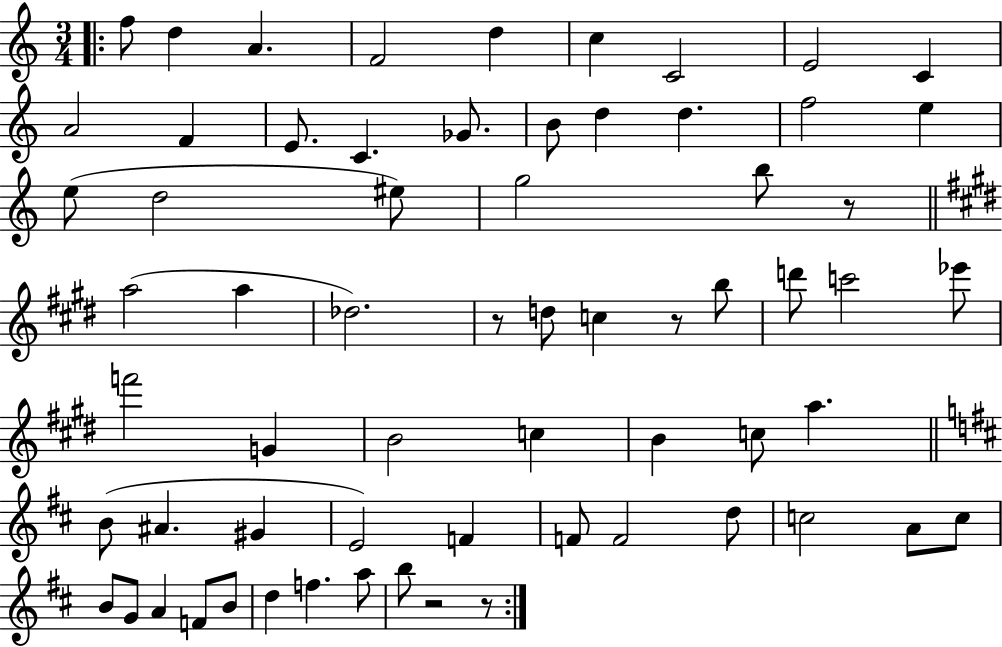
{
  \clef treble
  \numericTimeSignature
  \time 3/4
  \key c \major
  \repeat volta 2 { \bar ".|:" f''8 d''4 a'4. | f'2 d''4 | c''4 c'2 | e'2 c'4 | \break a'2 f'4 | e'8. c'4. ges'8. | b'8 d''4 d''4. | f''2 e''4 | \break e''8( d''2 eis''8) | g''2 b''8 r8 | \bar "||" \break \key e \major a''2( a''4 | des''2.) | r8 d''8 c''4 r8 b''8 | d'''8 c'''2 ees'''8 | \break f'''2 g'4 | b'2 c''4 | b'4 c''8 a''4. | \bar "||" \break \key b \minor b'8( ais'4. gis'4 | e'2) f'4 | f'8 f'2 d''8 | c''2 a'8 c''8 | \break b'8 g'8 a'4 f'8 b'8 | d''4 f''4. a''8 | b''8 r2 r8 | }
}